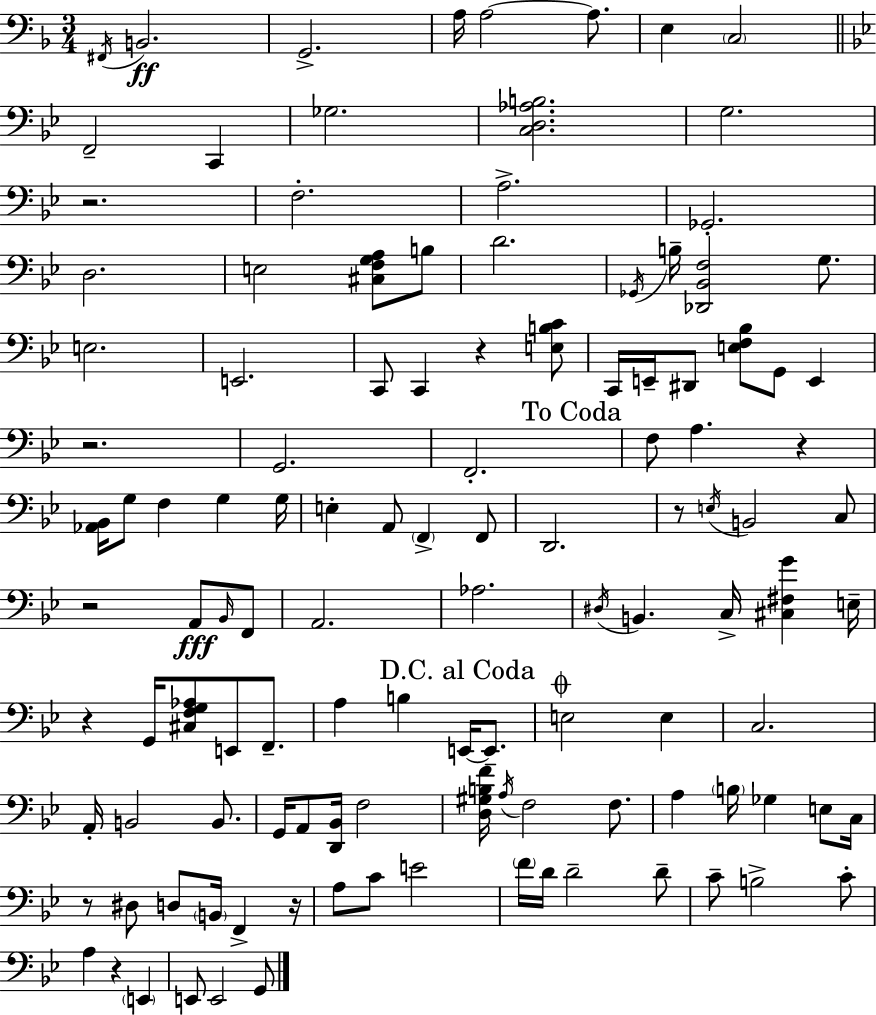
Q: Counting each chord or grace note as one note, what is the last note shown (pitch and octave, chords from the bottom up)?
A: G2